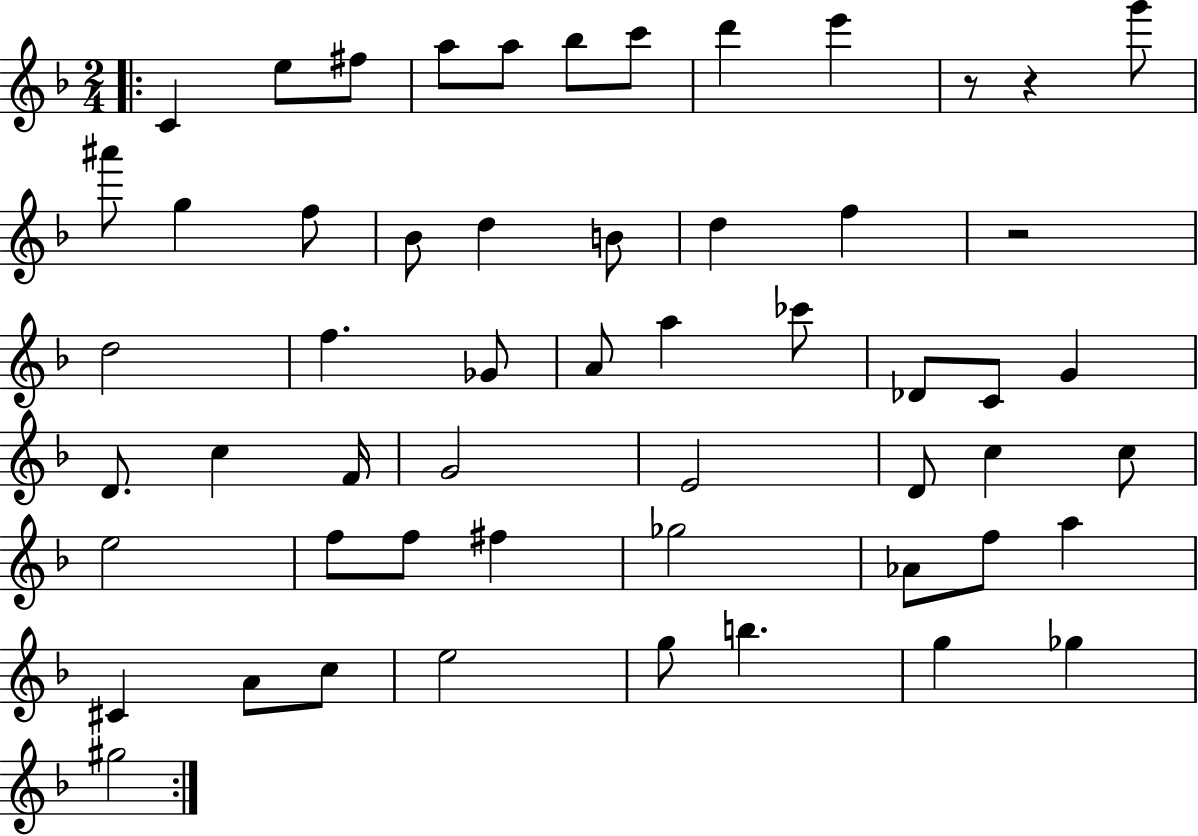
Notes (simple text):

C4/q E5/e F#5/e A5/e A5/e Bb5/e C6/e D6/q E6/q R/e R/q G6/e A#6/e G5/q F5/e Bb4/e D5/q B4/e D5/q F5/q R/h D5/h F5/q. Gb4/e A4/e A5/q Cb6/e Db4/e C4/e G4/q D4/e. C5/q F4/s G4/h E4/h D4/e C5/q C5/e E5/h F5/e F5/e F#5/q Gb5/h Ab4/e F5/e A5/q C#4/q A4/e C5/e E5/h G5/e B5/q. G5/q Gb5/q G#5/h